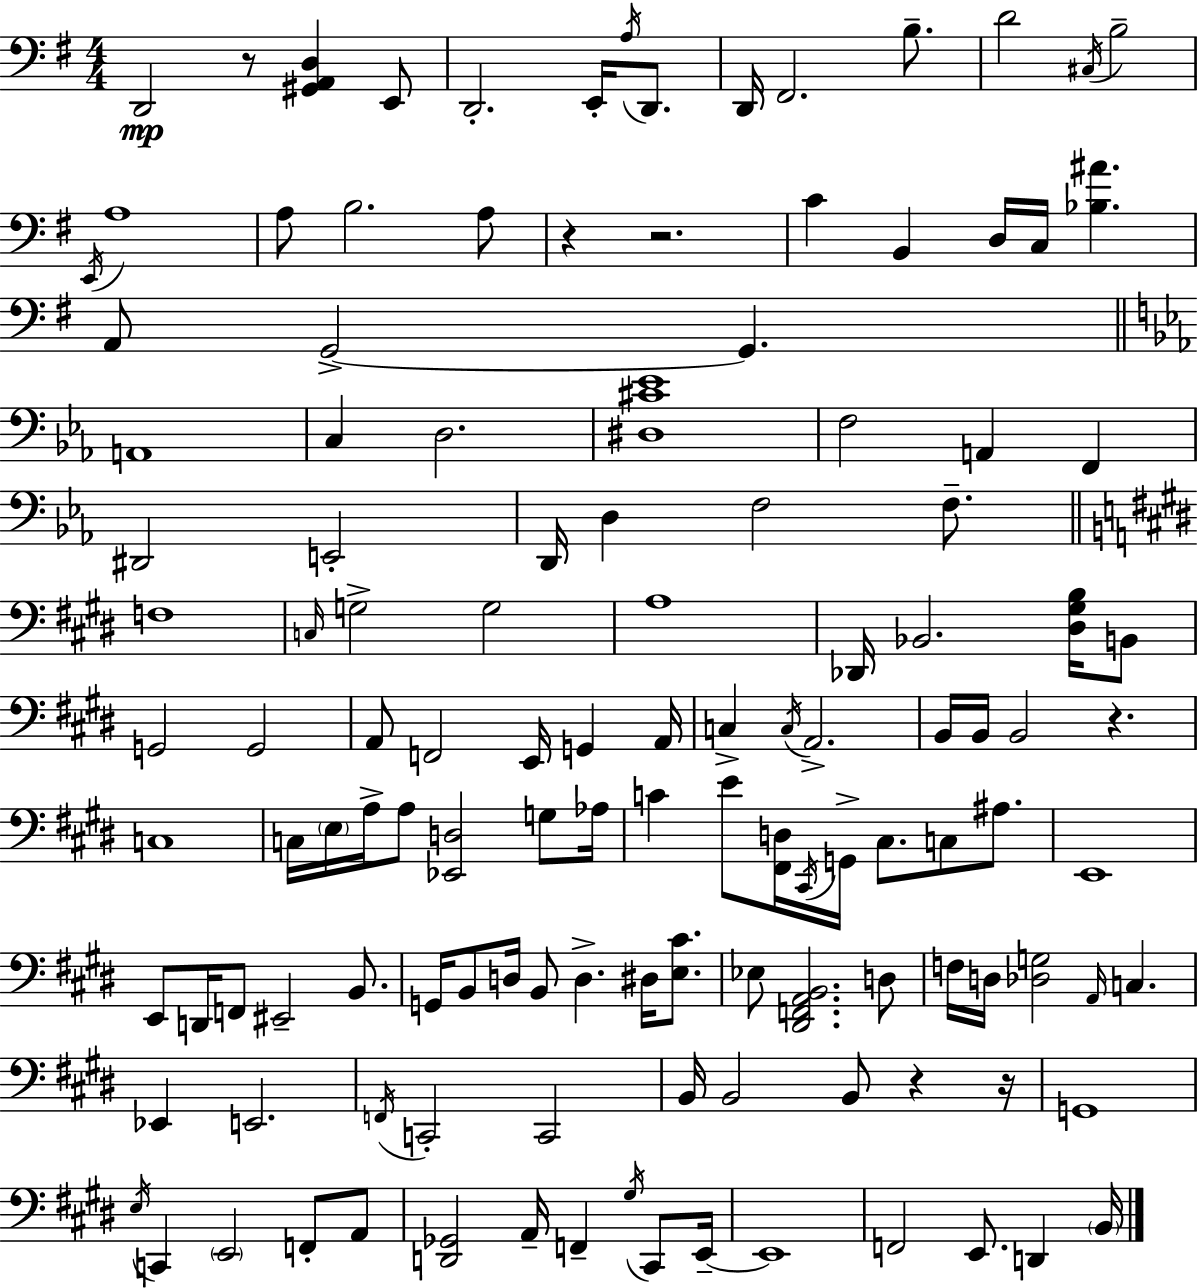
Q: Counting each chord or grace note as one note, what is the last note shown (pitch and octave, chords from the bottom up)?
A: B2